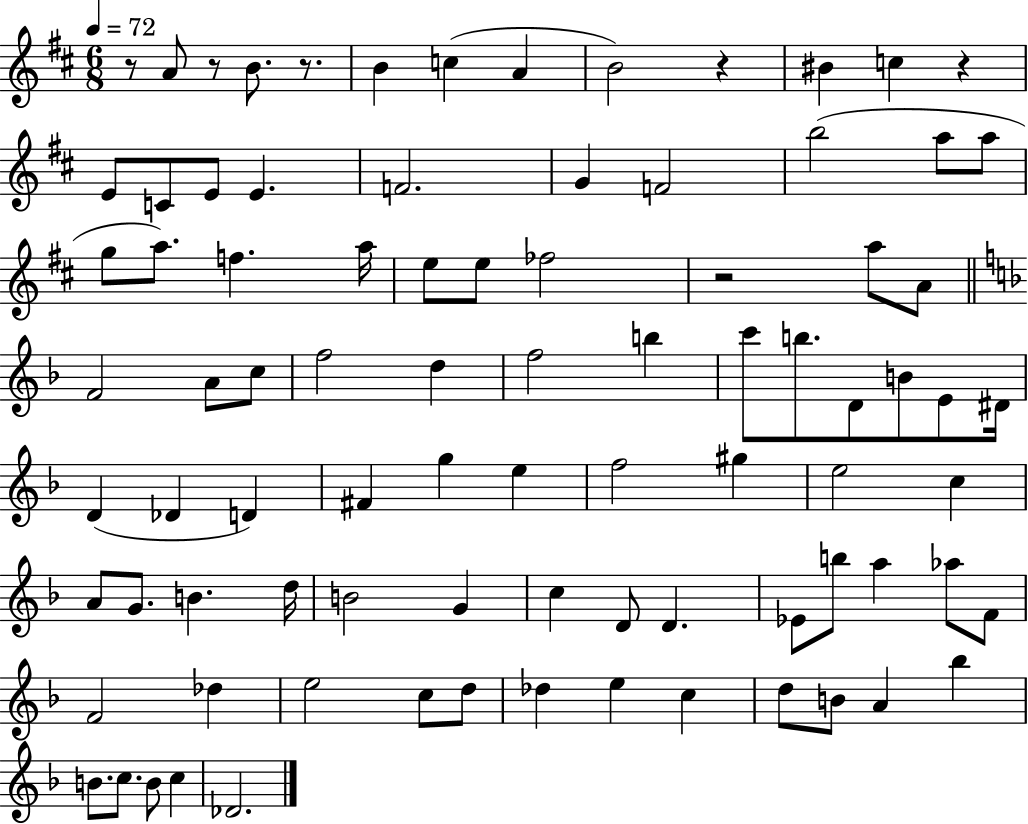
R/e A4/e R/e B4/e. R/e. B4/q C5/q A4/q B4/h R/q B#4/q C5/q R/q E4/e C4/e E4/e E4/q. F4/h. G4/q F4/h B5/h A5/e A5/e G5/e A5/e. F5/q. A5/s E5/e E5/e Fb5/h R/h A5/e A4/e F4/h A4/e C5/e F5/h D5/q F5/h B5/q C6/e B5/e. D4/e B4/e E4/e D#4/s D4/q Db4/q D4/q F#4/q G5/q E5/q F5/h G#5/q E5/h C5/q A4/e G4/e. B4/q. D5/s B4/h G4/q C5/q D4/e D4/q. Eb4/e B5/e A5/q Ab5/e F4/e F4/h Db5/q E5/h C5/e D5/e Db5/q E5/q C5/q D5/e B4/e A4/q Bb5/q B4/e. C5/e. B4/e C5/q Db4/h.